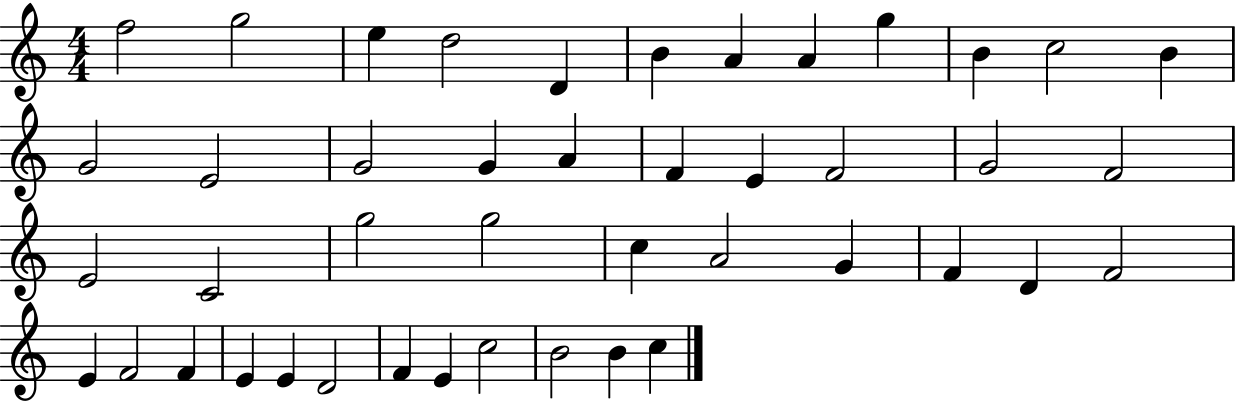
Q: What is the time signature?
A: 4/4